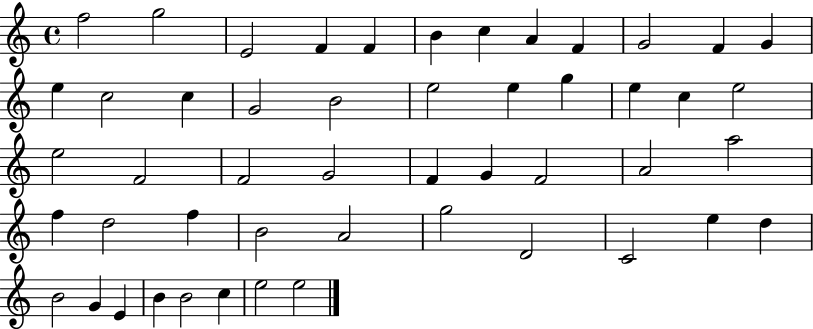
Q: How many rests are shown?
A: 0